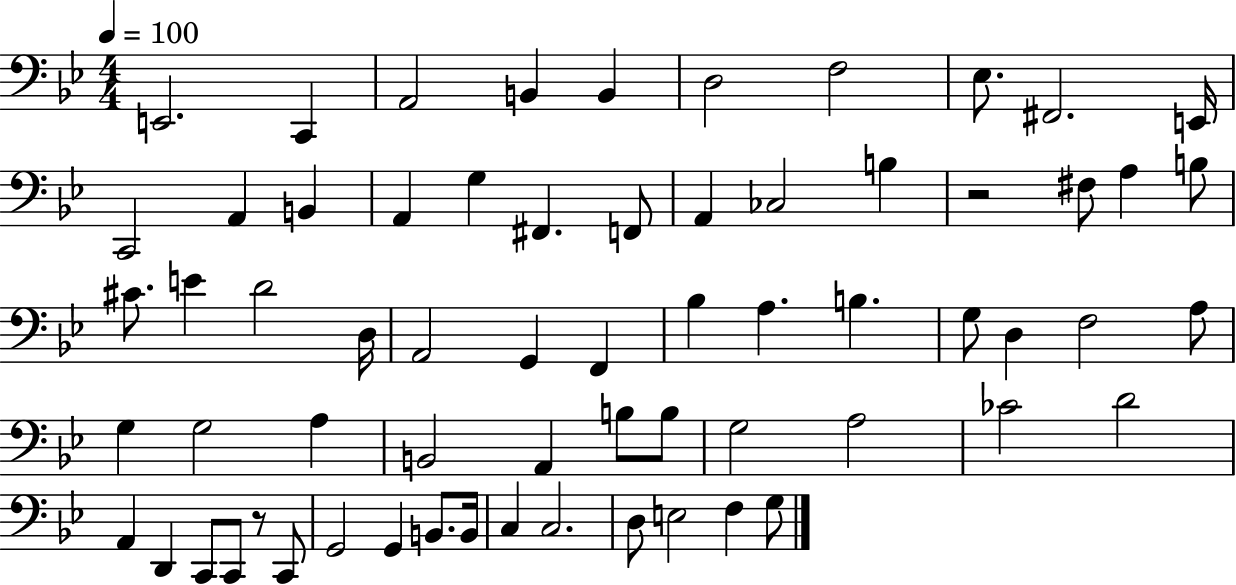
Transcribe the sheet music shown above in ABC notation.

X:1
T:
M:4/4
L:1/8
Q:1/4=100
K:Bb clef=bass
=E,,6 C,,2 | A,,4 =B,,2 =B,,2 | D,4 F,4 | E,3/2 ^F,,6 =E,,/2 |
C,,4 A,,2 =B,,2 | A,,2 G,2 ^F,,3 =F,, | A,,2 _C,4 =B,2 | z4 ^F, A,2 =B, |
^C3/2 =E2 D4 D,/2 | A,,4 G,,2 F,,2 | B,2 A,3 =B,3 | G, D,2 F,4 A, |
G,2 G,4 A,2 | =B,,4 A,,2 =B, =B, | G,4 A,4 | _C4 D4 |
A,,2 D,,2 C,, C,, z C,, | G,,4 G,,2 =B,,3/2 =B,,/2 | C,2 C,6 | D, =E,4 F,2 G, |]